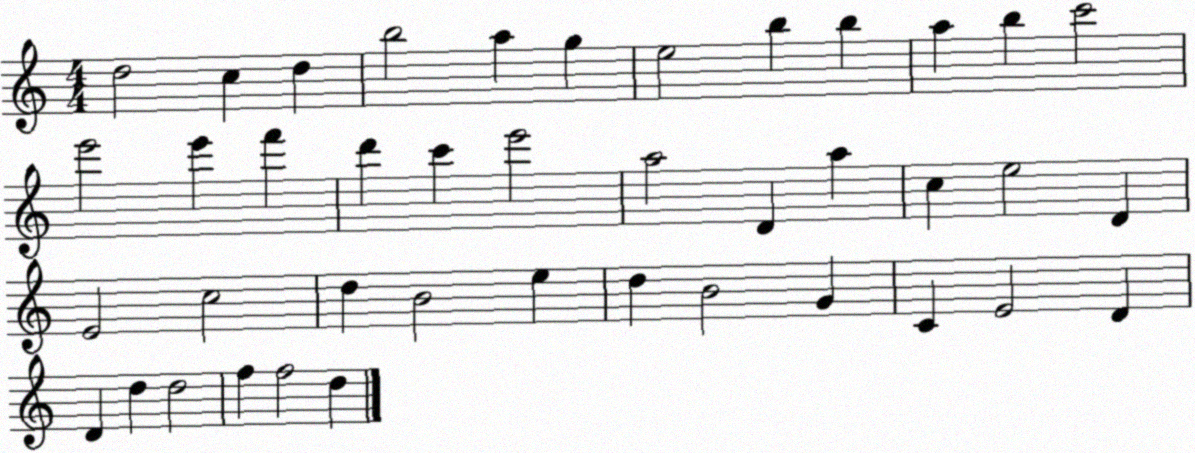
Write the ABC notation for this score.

X:1
T:
M:4/4
L:1/8
K:C
d4 c2 d2 | b4 a2 g2 | e4 b2 b2 | a2 b2 c'4 |
e'4 e'2 f'2 | d'2 c'2 e'4 | a4 D2 a2 | c2 e4 D2 |
E4 c4 | d2 B4 e2 | d2 B4 G2 | C2 E4 D2 |
D2 d2 d4 | f2 f4 d2 |]